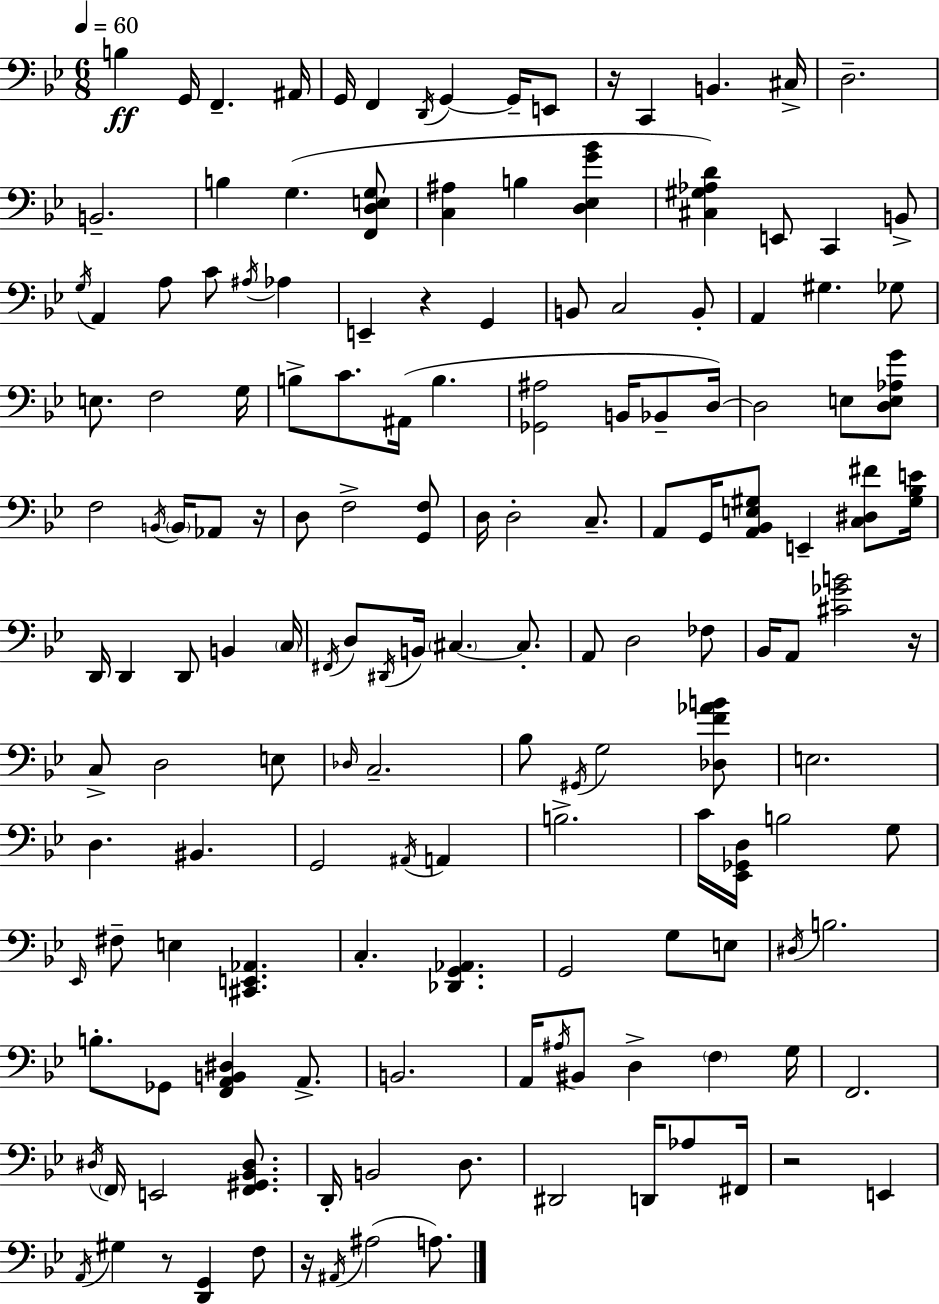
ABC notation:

X:1
T:
M:6/8
L:1/8
Q:1/4=60
K:Gm clef=bass
!ff!=B,2 G,,/2 !tenuto!F,,3 ^A,,/2 | G,,/2 F,,2 {/D,,/2} G,,2- !tenuto!G,,/2 =E,, | z/2 C,,2 =B,,3 !accent!^C,/2 | !tenuto!D,6 |
!tenuto!=B,,6 | =B,2 (G,3 [F,,D,=E,G,] | [C,^A,]2 =B,2 [D,E,G_B]2 | [^C,^G,_A,D]2) =E,, =C,,2 !accent!=B,, |
{/G,/2} A,,2 A, C {/^A,/2} _A,2 | !tenuto!=E,,2 z2 G,,2 | =B,, C,4 .=B,, | A,,2 ^G,3 _G, |
=E,3/2 F,4 G,/2 | !accent!=B, C3/2 (^A,,/2 =B,3 | [_G,,^A,]4 =B,,/2 !tenuto!_B,, D,/2-) | D,4 =E, [D,=E,_A,G] |
F,4 {/=B,,/2} =B,,/2 _A,, z/2 | D, !accent!F,4 [G,,F,] | D,/2 .D,4 !tenuto!C,3/2 | A,, G,,/2 [A,,B,,=E,^G,] !tenuto!=E,,2 [C,^D,^F] [^G,B,=E]/2 |
D,,/2 D,,2 D,, =B,,2 C,/2 | {/^F,,/2} D, {/^D,,/2} =B,,/2 ^C,3- .^C,3/2 | A,, D,4 _F, | B,,/2 A,, [^C_G=B]4 z/2 |
!accent!C, D,4 =E, | {_D,/2} !tenuto!C,6 | B, {/^G,,/2} =G,4 [_D,F_A=B] | =E,6 |
D,3 ^B,,3 | G,,4 {/^A,,/2} =A,,2 | !accent!=B,6 | C/2 [E,,_G,,D,]/2 =B,4 =G, |
{E,,/2} !tenuto!^F, =E,2 [^C,,=E,,_A,,]3 | .C,3 [_D,,G,,_A,,]3 | G,,4 G, =E, | {/^D,/2} =B,6 |
.=B,3/2 _G,, [F,,A,,=B,,^D,]2 !accent!A,,3/2 | =B,,6 | A,,/2 {/^A,/2} ^B,, !accent!D,2 F,2 G,/2 | F,,6 |
{/^D,/2} F,,/2 =E,,4 [F,,^G,,B,,^D,]3/2 | .D,,/2 =B,,4 D,3/2 | ^D,,4 =D,,/2 _A, ^F,,/2 | z4 =E,,2 |
{/A,,/2} ^G,2 z [D,,=G,,]2 F, | z/2 {/^A,,/2} (^A,4 =A,3/2) |]